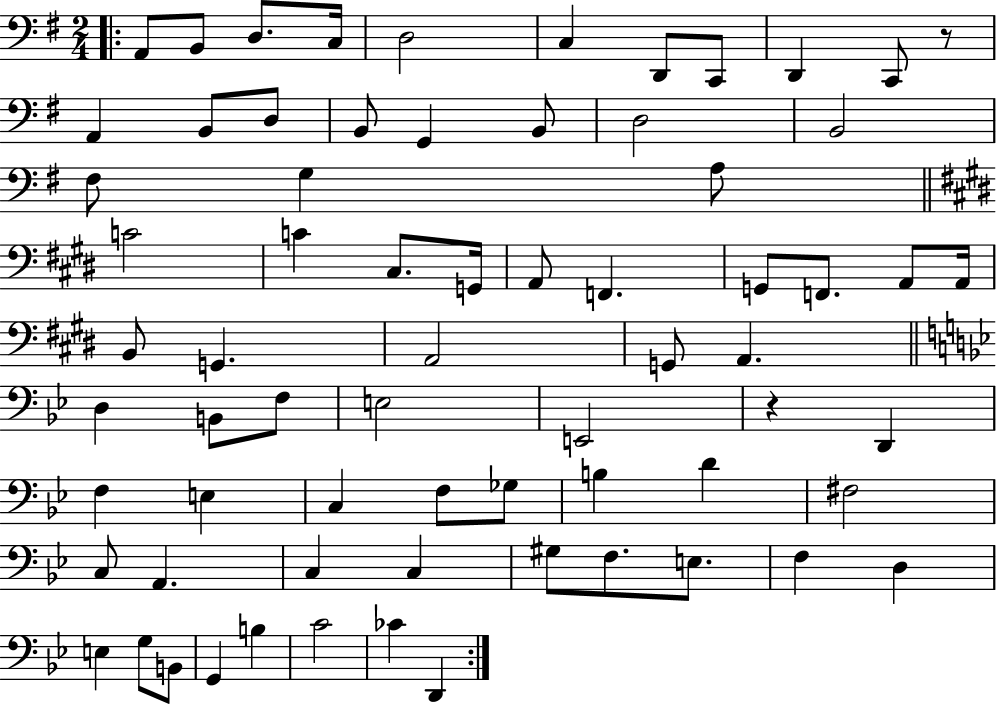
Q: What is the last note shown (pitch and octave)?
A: D2